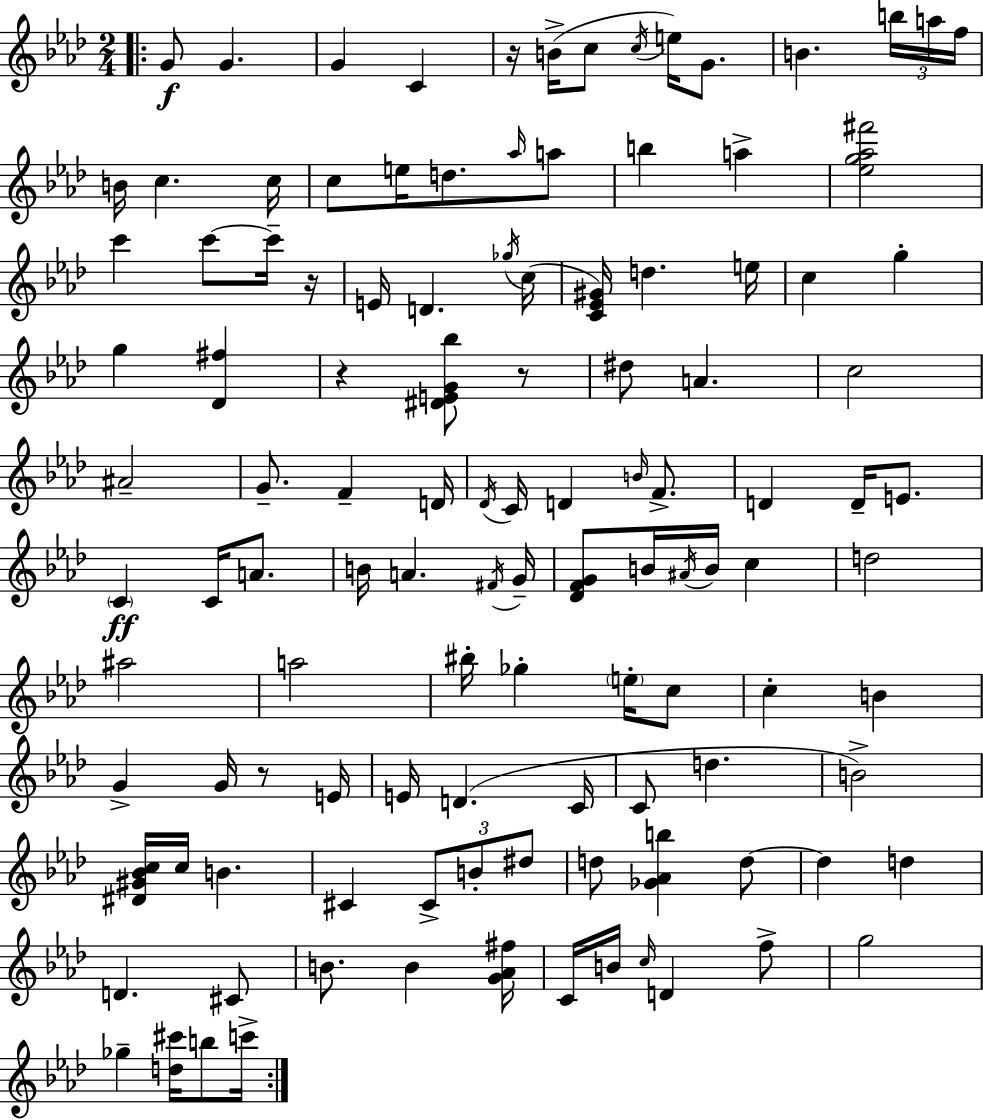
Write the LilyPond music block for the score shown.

{
  \clef treble
  \numericTimeSignature
  \time 2/4
  \key aes \major
  \repeat volta 2 { \bar ".|:" g'8\f g'4. | g'4 c'4 | r16 b'16->( c''8 \acciaccatura { c''16 } e''16) g'8. | b'4. \tuplet 3/2 { b''16 a''16 f''16 } | \break b'16 c''4. c''16 | c''8 e''16 d''8. \grace { aes''16 } a''8 | b''4 a''4-> | <ees'' g'' aes'' fis'''>2 | \break c'''4 c'''8~ c'''16-- r16 | e'16 d'4. \acciaccatura { ges''16 }( c''16 | <c' ees' gis'>16) d''4. e''16 | c''4 g''4-. | \break g''4 <des' fis''>4 | r4 <dis' e' g' bes''>8 r8 | dis''8 a'4. | c''2 | \break ais'2-- | g'8.-- f'4-- d'16 | \acciaccatura { des'16 } c'16 d'4 \grace { b'16 } f'8.-> | d'4 d'16-- e'8. | \break \parenthesize c'4\ff c'16 a'8. | b'16 a'4. \acciaccatura { fis'16 } g'16-- | <des' f' g'>8 b'16 \acciaccatura { ais'16 } b'16 c''4 | d''2 | \break ais''2 | a''2 | bis''16-. ges''4-. \parenthesize e''16-. c''8 | c''4-. b'4 | \break g'4-> g'16 r8 e'16 | e'16 d'4.( c'16 | c'8 d''4. | b'2->) | \break <dis' gis' bes' c''>16 c''16 b'4. | cis'4 \tuplet 3/2 { cis'8-> b'8-. dis''8 } | d''8 <ges' aes' b''>4 d''8~ | d''4 d''4 | \break d'4. cis'8 | b'8. b'4 <g' aes' fis''>16 | c'16 b'16 \grace { c''16 } d'4 f''8-> | g''2 | \break ges''4-- <d'' cis'''>16 b''8 c'''16-> | }
}